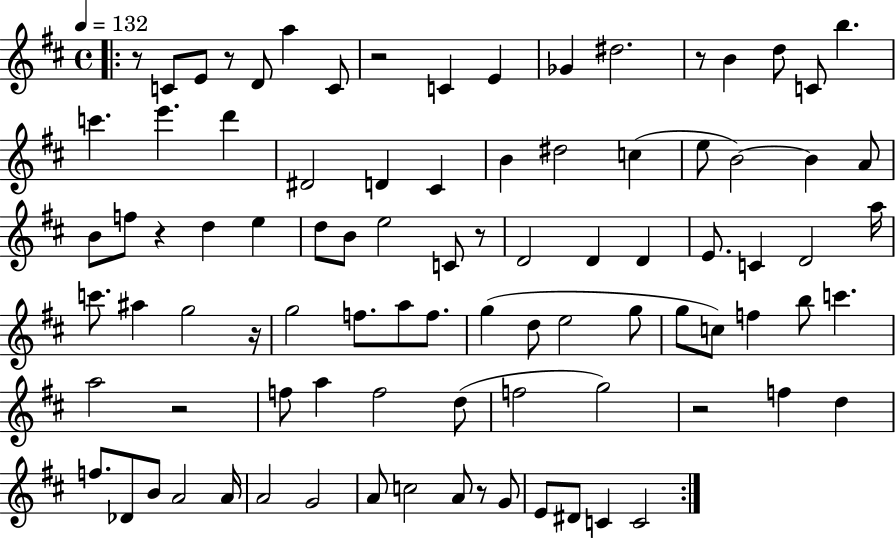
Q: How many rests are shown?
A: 10